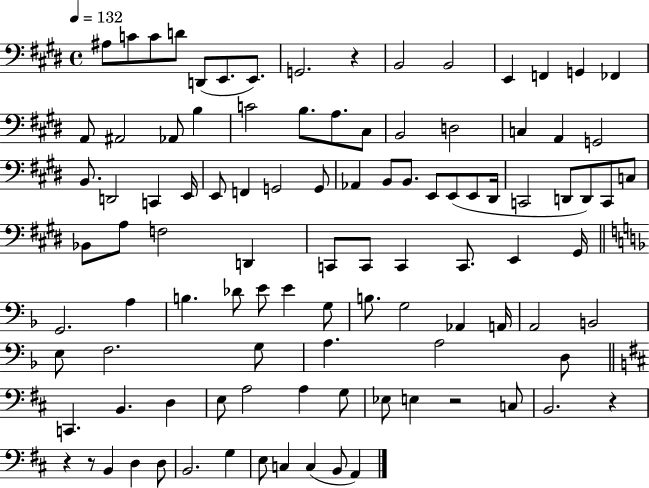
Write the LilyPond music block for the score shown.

{
  \clef bass
  \time 4/4
  \defaultTimeSignature
  \key e \major
  \tempo 4 = 132
  ais8 c'8 c'8 d'8 d,8( e,8. e,8.) | g,2. r4 | b,2 b,2 | e,4 f,4 g,4 fes,4 | \break a,8 ais,2 aes,8 b4 | c'2 b8. a8. cis8 | b,2 d2 | c4 a,4 g,2 | \break b,8. d,2 c,4 e,16 | e,8 f,4 g,2 g,8 | aes,4 b,8 b,8. e,8 e,8( e,8 dis,16 | c,2 d,8 d,8) c,8 c8 | \break bes,8 a8 f2 d,4 | c,8 c,8 c,4 c,8. e,4 gis,16 | \bar "||" \break \key f \major g,2. a4 | b4. des'8 e'8 e'4 g8 | b8. g2 aes,4 a,16 | a,2 b,2 | \break e8 f2. g8 | a4. a2 d8 | \bar "||" \break \key b \minor c,4. b,4. d4 | e8 a2 a4 g8 | ees8 e4 r2 c8 | b,2. r4 | \break r4 r8 b,4 d4 d8 | b,2. g4 | e8 c4 c4( b,8 a,4) | \bar "|."
}